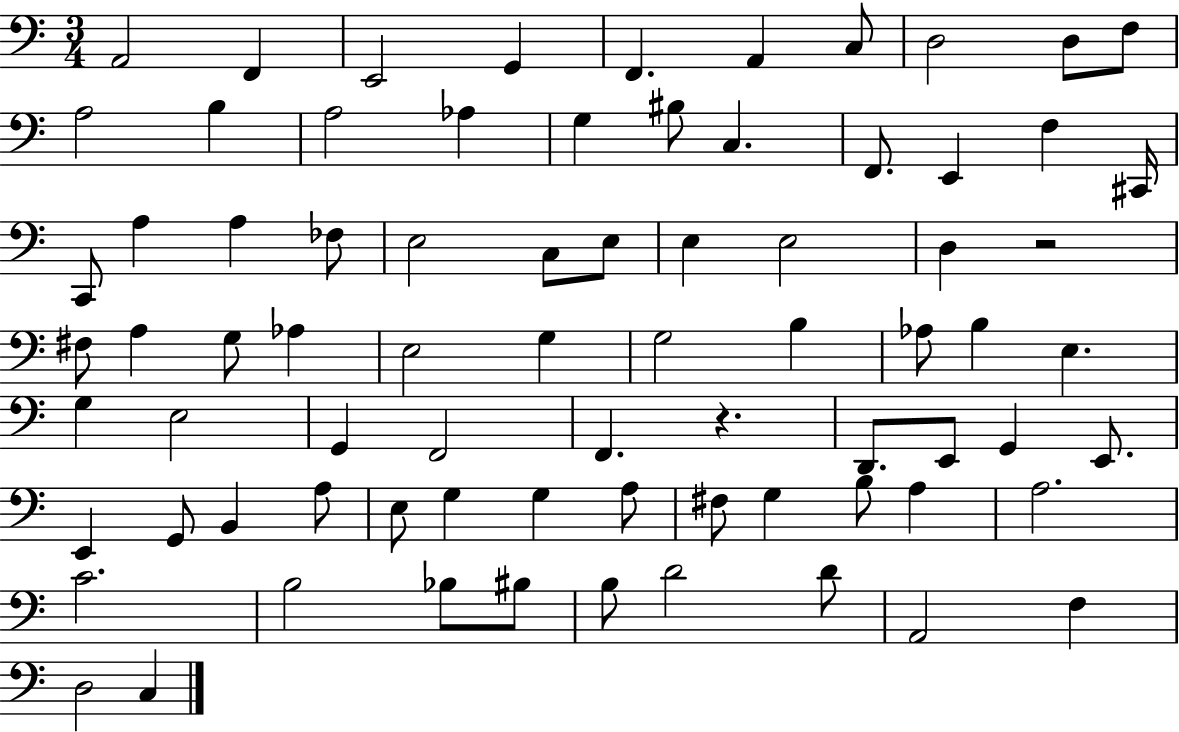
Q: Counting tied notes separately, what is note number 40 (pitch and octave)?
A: Ab3